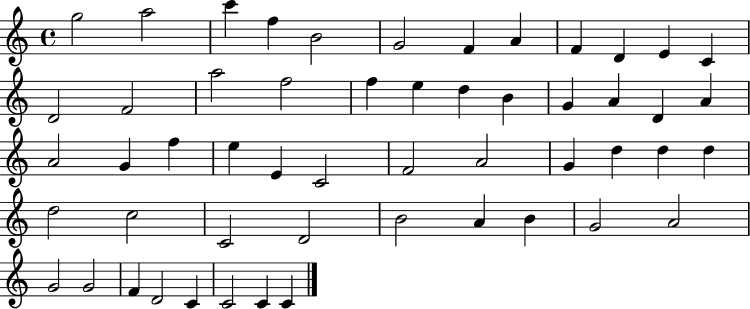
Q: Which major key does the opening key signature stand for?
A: C major